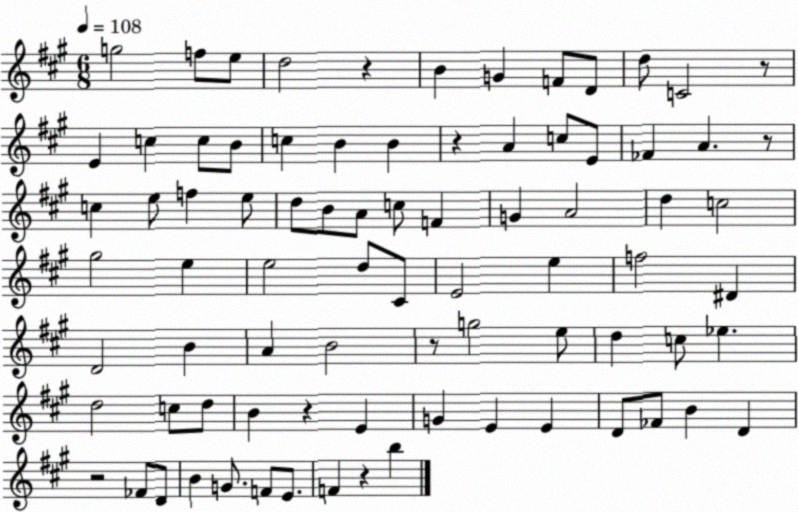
X:1
T:
M:6/8
L:1/8
Q:1/4=108
K:A
=g4 =f e | d4 z2 | B2 =G2 =F D | d =C4 z |
E2 =c2 =c B | =c2 B2 B2 | z2 A2 =c E | _F2 A3 z |
=c2 e =f2 e | d B A =c =F2 | =G2 A4 | d2 =c4 |
g4 e2 | e4 d C | E4 e2 | =f4 ^D2 |
D4 B2 | A2 B4 | z =g4 e | d2 =c _e3 |
d4 =c d | B2 z2 E2 | =G2 E2 E2 | D _F B2 D2 |
z4 _F D | B2 =G3/2 =F E3/2 | =F2 z2 b2 |]